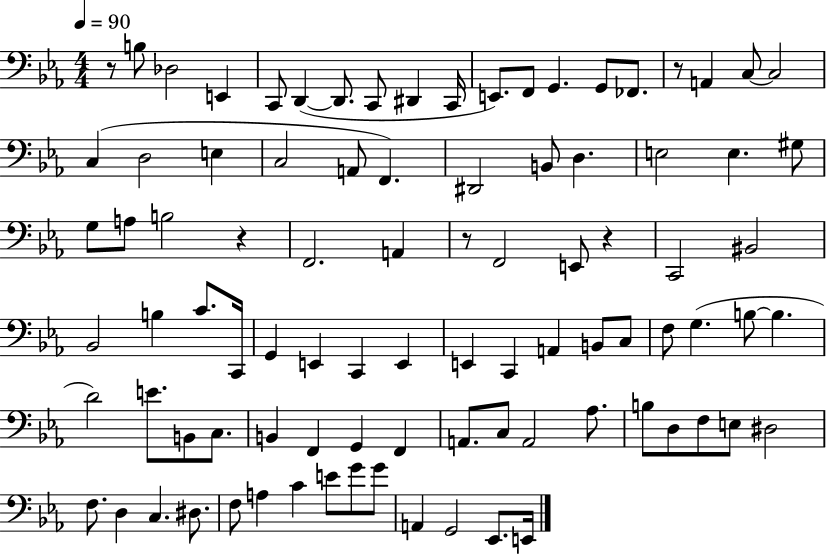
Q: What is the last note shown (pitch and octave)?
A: E2